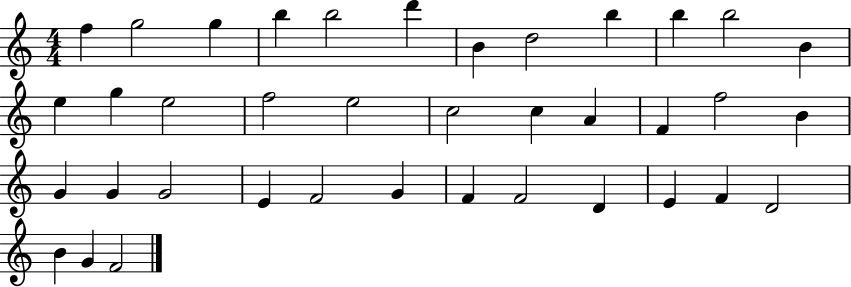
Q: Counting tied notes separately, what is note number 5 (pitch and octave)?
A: B5